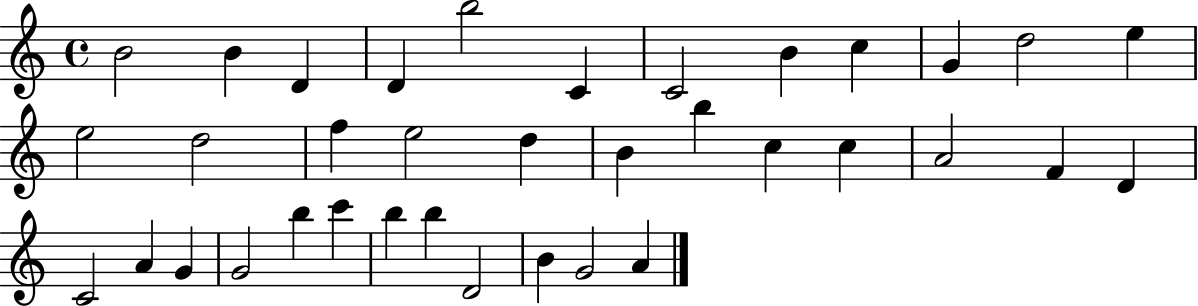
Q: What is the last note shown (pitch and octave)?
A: A4